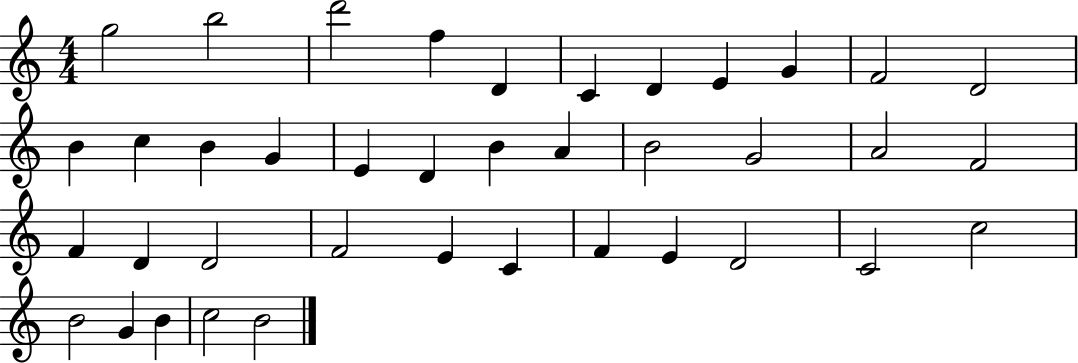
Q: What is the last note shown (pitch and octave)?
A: B4